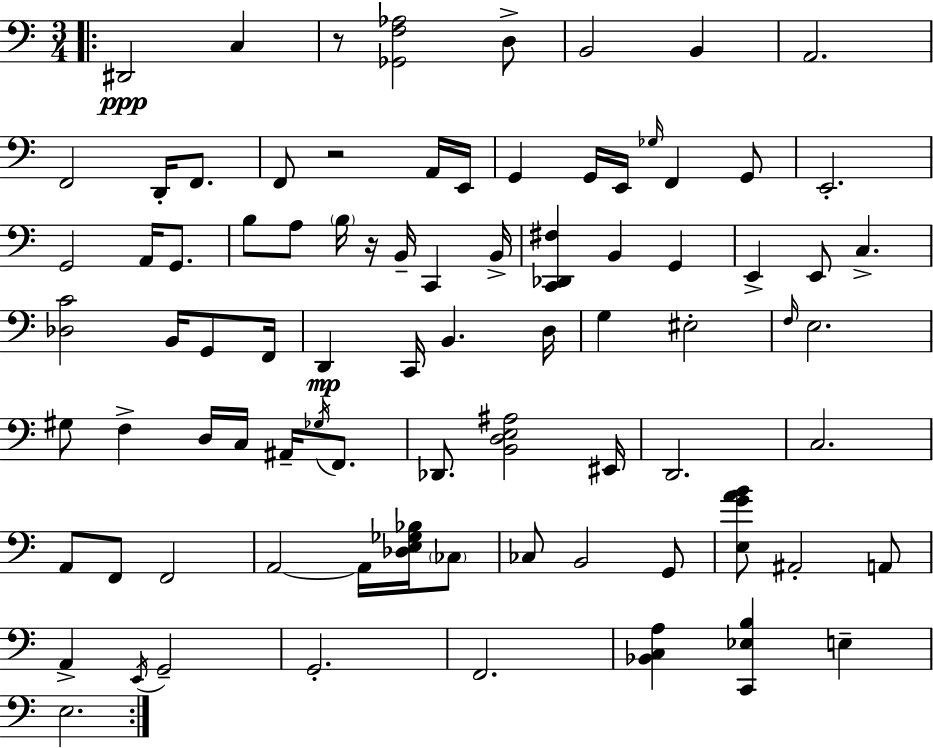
{
  \clef bass
  \numericTimeSignature
  \time 3/4
  \key a \minor
  \repeat volta 2 { \bar ".|:" dis,2\ppp c4 | r8 <ges, f aes>2 d8-> | b,2 b,4 | a,2. | \break f,2 d,16-. f,8. | f,8 r2 a,16 e,16 | g,4 g,16 e,16 \grace { ges16 } f,4 g,8 | e,2.-. | \break g,2 a,16 g,8. | b8 a8 \parenthesize b16 r16 b,16-- c,4 b,16-> | <c, des, fis>4 b,4 g,4 | e,4-> e,8 c4.-> | \break <des c'>2 b,16 g,8 f,16 | d,4\mp c,16 b,4. d16 | g4 eis2-. | \grace { f16 } e2. | \break gis8 f4-> d16 c16 ais,16-- \acciaccatura { ges16 } f,8. | des,8. <b, d e ais>2 eis,16 | d,2. | c2. | \break a,8 f,8 f,2 | a,2~ a,16 <des e ges bes>16 \parenthesize ces8 | ces8 b,2 g,8 | <e g' a' b'>8 ais,2-. a,8 | \break a,4-> \acciaccatura { e,16 } g,2-- | g,2.-. | f,2. | <bes, c a>4 <c, ees b>4 e4-- | \break e2. | }
}